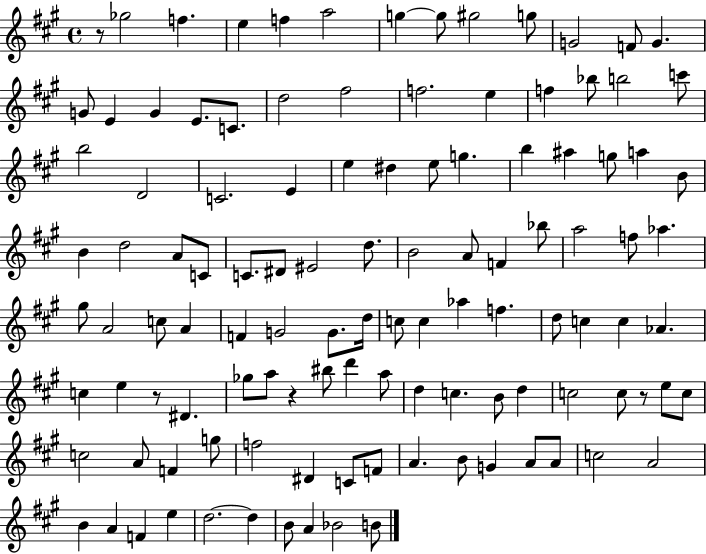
R/e Gb5/h F5/q. E5/q F5/q A5/h G5/q G5/e G#5/h G5/e G4/h F4/e G4/q. G4/e E4/q G4/q E4/e. C4/e. D5/h F#5/h F5/h. E5/q F5/q Bb5/e B5/h C6/e B5/h D4/h C4/h. E4/q E5/q D#5/q E5/e G5/q. B5/q A#5/q G5/e A5/q B4/e B4/q D5/h A4/e C4/e C4/e. D#4/e E#4/h D5/e. B4/h A4/e F4/q Bb5/e A5/h F5/e Ab5/q. G#5/e A4/h C5/e A4/q F4/q G4/h G4/e. D5/s C5/e C5/q Ab5/q F5/q. D5/e C5/q C5/q Ab4/q. C5/q E5/q R/e D#4/q. Gb5/e A5/e R/q B#5/e D6/q A5/e D5/q C5/q. B4/e D5/q C5/h C5/e R/e E5/e C5/e C5/h A4/e F4/q G5/e F5/h D#4/q C4/e F4/e A4/q. B4/e G4/q A4/e A4/e C5/h A4/h B4/q A4/q F4/q E5/q D5/h. D5/q B4/e A4/q Bb4/h B4/e